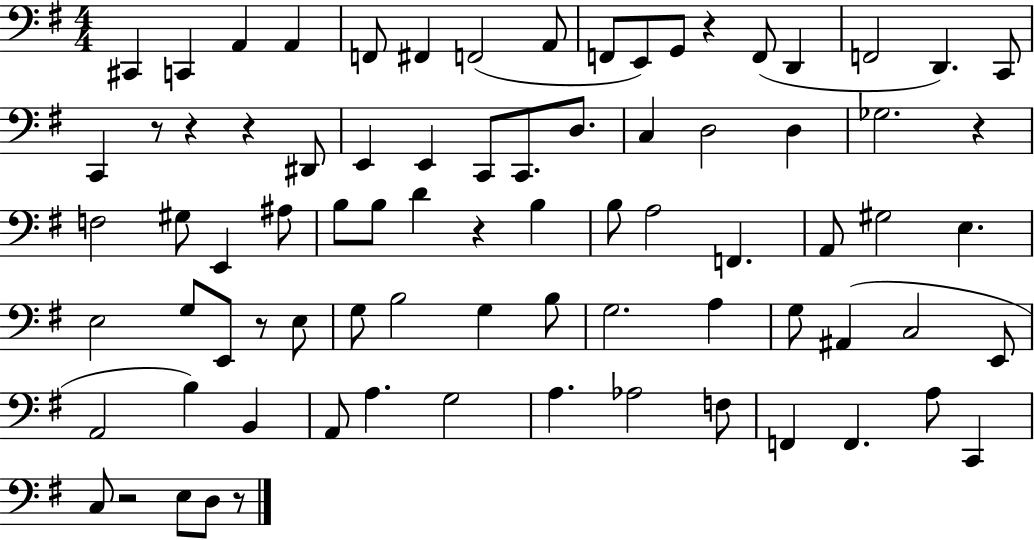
{
  \clef bass
  \numericTimeSignature
  \time 4/4
  \key g \major
  cis,4 c,4 a,4 a,4 | f,8 fis,4 f,2( a,8 | f,8 e,8) g,8 r4 f,8( d,4 | f,2 d,4.) c,8 | \break c,4 r8 r4 r4 dis,8 | e,4 e,4 c,8 c,8. d8. | c4 d2 d4 | ges2. r4 | \break f2 gis8 e,4 ais8 | b8 b8 d'4 r4 b4 | b8 a2 f,4. | a,8 gis2 e4. | \break e2 g8 e,8 r8 e8 | g8 b2 g4 b8 | g2. a4 | g8 ais,4( c2 e,8 | \break a,2 b4) b,4 | a,8 a4. g2 | a4. aes2 f8 | f,4 f,4. a8 c,4 | \break c8 r2 e8 d8 r8 | \bar "|."
}